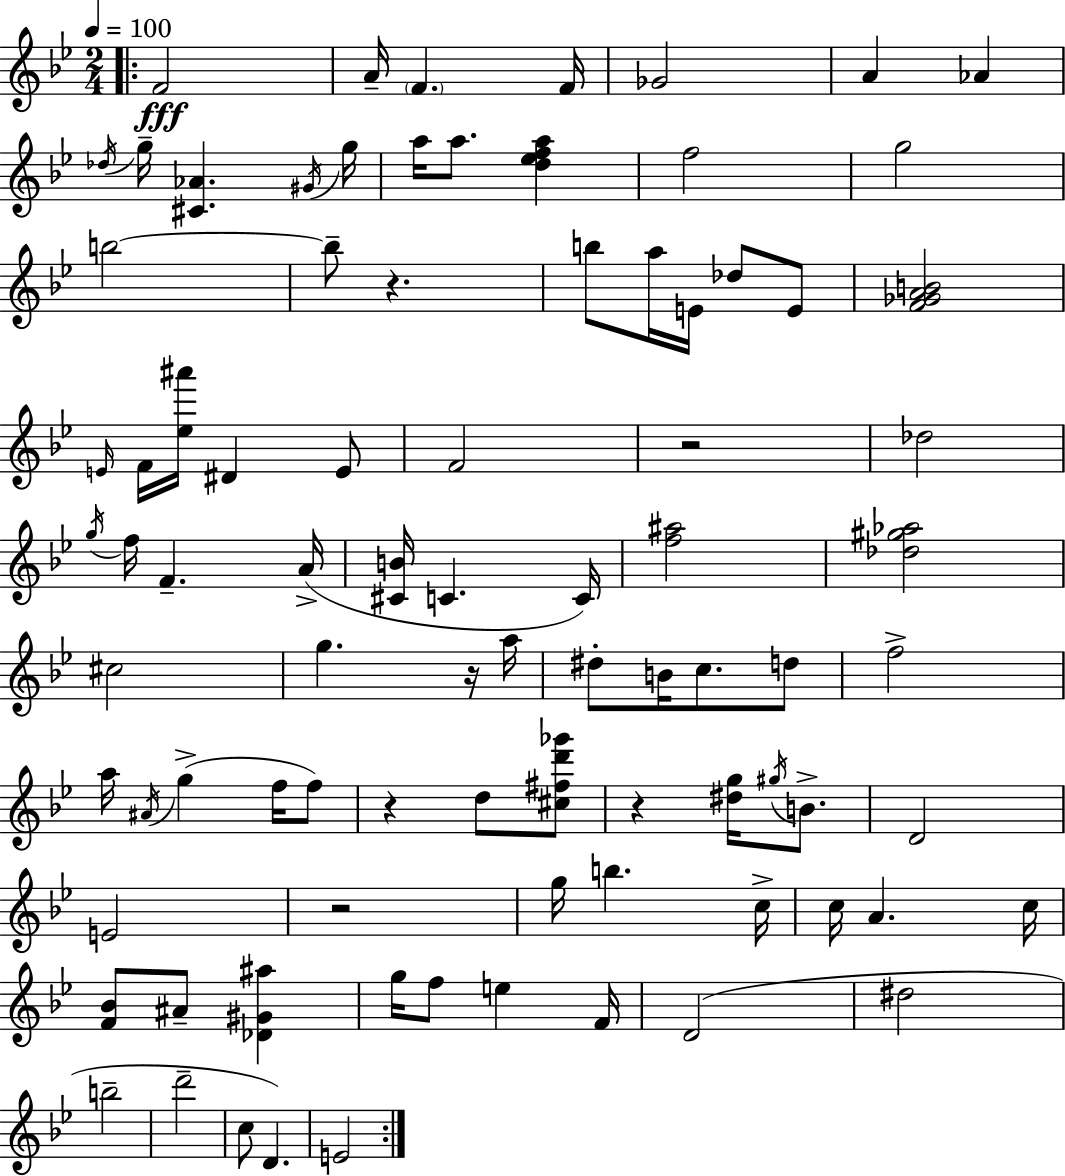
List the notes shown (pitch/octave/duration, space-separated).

F4/h A4/s F4/q. F4/s Gb4/h A4/q Ab4/q {Db5/s} G5/s [C#4,Ab4]/q. {G#4/s} G5/s A5/s A5/e. [D5,Eb5,F5,A5]/q F5/h G5/h B5/h B5/e R/q. B5/e A5/s E4/s Db5/e E4/e [F4,Gb4,A4,B4]/h {E4/s} F4/s [Eb5,A#6]/s D#4/q E4/e F4/h R/h Db5/h {G5/s} F5/s F4/q. A4/s [C#4,B4]/s C4/q. C4/s [F5,A#5]/h [Db5,G#5,Ab5]/h C#5/h G5/q. R/s A5/s D#5/e B4/s C5/e. D5/e F5/h A5/s {A#4/s} G5/q F5/s F5/e R/q D5/e [C#5,F#5,D6,Gb6]/e R/q [D#5,G5]/s {G#5/s} B4/e. D4/h E4/h R/h G5/s B5/q. C5/s C5/s A4/q. C5/s [F4,Bb4]/e A#4/e [Db4,G#4,A#5]/q G5/s F5/e E5/q F4/s D4/h D#5/h B5/h D6/h C5/e D4/q. E4/h